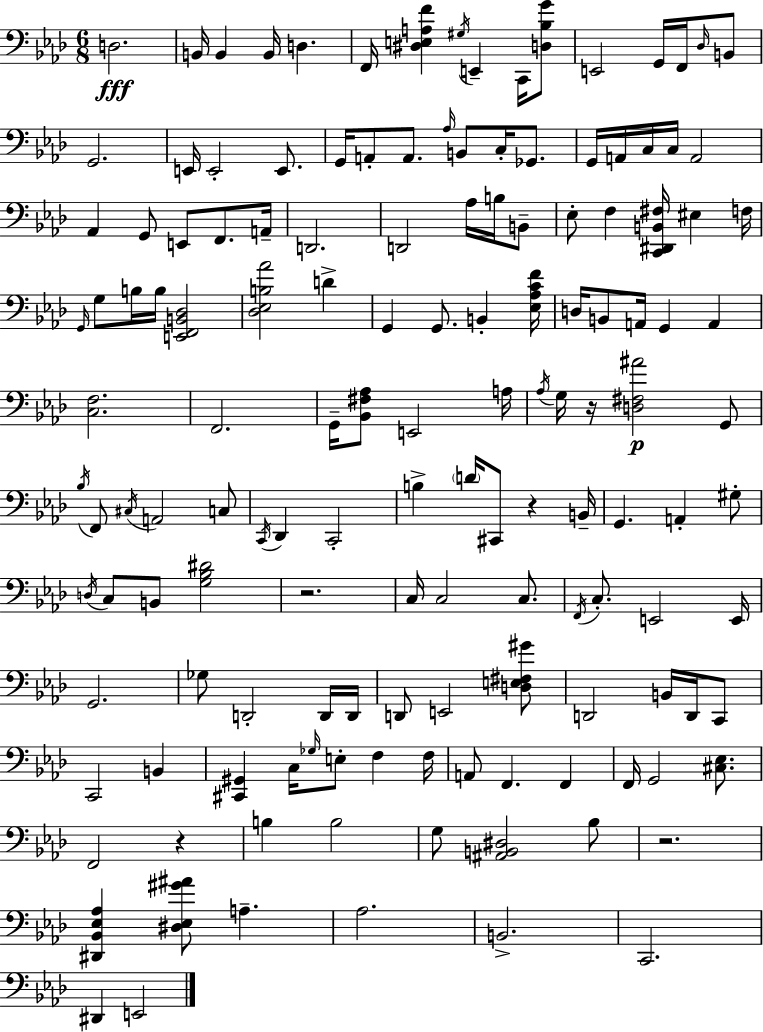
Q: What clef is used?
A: bass